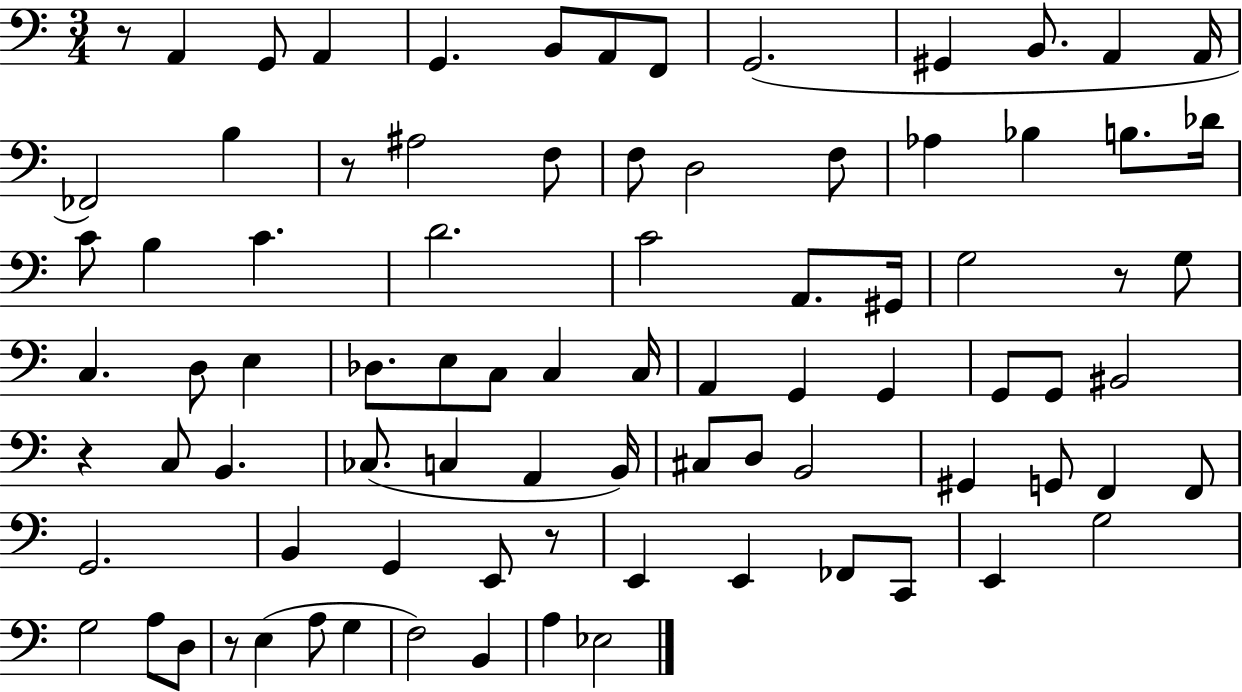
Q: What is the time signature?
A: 3/4